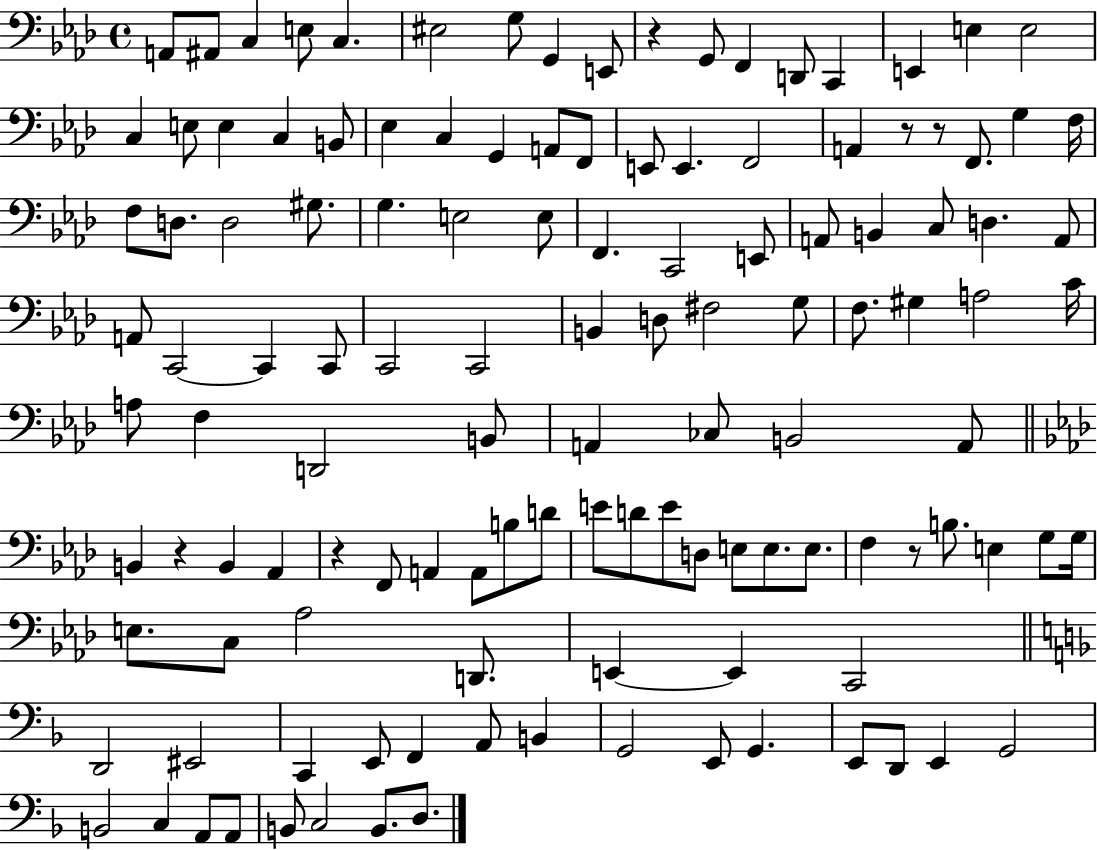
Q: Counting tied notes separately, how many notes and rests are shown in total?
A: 125